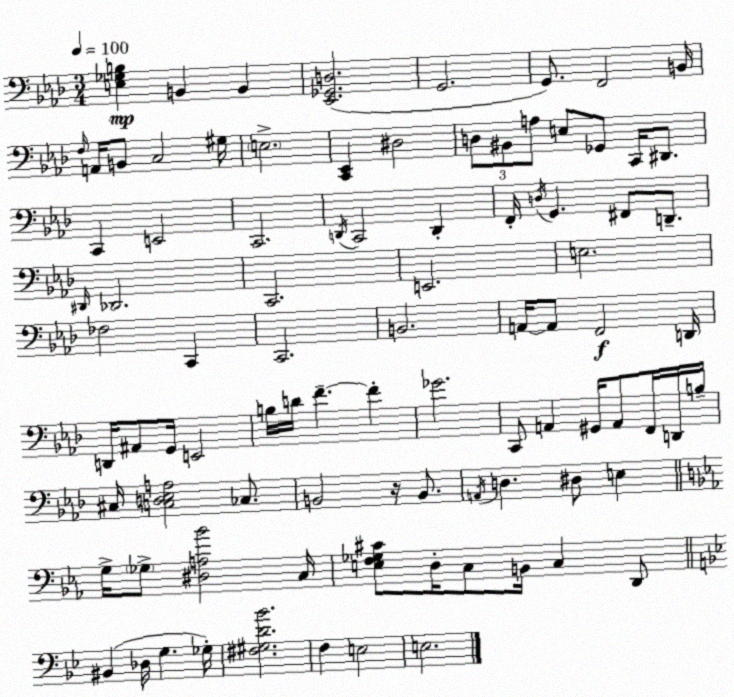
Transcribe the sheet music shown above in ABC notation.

X:1
T:
M:3/4
L:1/8
Q:1/4=100
K:Fm clef=bass
!mp![=E,_G,=B,]2 =B,,2 =B,,2 | ([E,,_G,,=D,]6 | G,,6 | G,,3/2) F,,4 =B,,/2 |
{F,/2} =A,,/2 =B,, C,4 ^G,/2 | !accent!=E,6 | [C,,E,,]2 ^D,4 | (3=D, ^B,, =A, =E, _G,, C,,/2 ^D,,3/2 |
C,,2 =E,,4 | C,,6 | {/=D,,/2} C,,4 .=D,,2 | .F,,/2 {/=D,/2} G,,3 ^F,, !tenuto!=D,,3/2 |
{^D,,/2} _D,,6 | C,,6 | =E,,6 | =E,6 |
_F,4 C,,2 | C,,6 | =B,,6 | =A,,/2- =A,, !f!F,,4 =D,,/2 |
=D,,/2 ^A,, G,,/2 =E,,4 | =B,/2 =D/2 !tenuto!F3- .F2 | _G6 | C,, =A,,2 ^G,,/2 =A,, F,,/2 =D,,/2 !tenuto!=B,/2 |
^C,/2 [=C,=D,E,=A,]4 _C,3/2 | =B,,4 z/2 =B,,3/2 | {/=A,,/2} =D,3 ^D, =E,2 ||
K:Cm clef=bass
!accent!G,/2 !accent!_G, [^D,=A,B]4 C,/2 | [=E,F,_G,^C] .D,/2 =C, =B,,/2 =C,2 D,, ||
K:Bb clef=bass
(^B,,2 _D,/2 G,3 ._G,/2) | [^F,^G,DB]6 | F,2 =E,4 | =E,6 |]